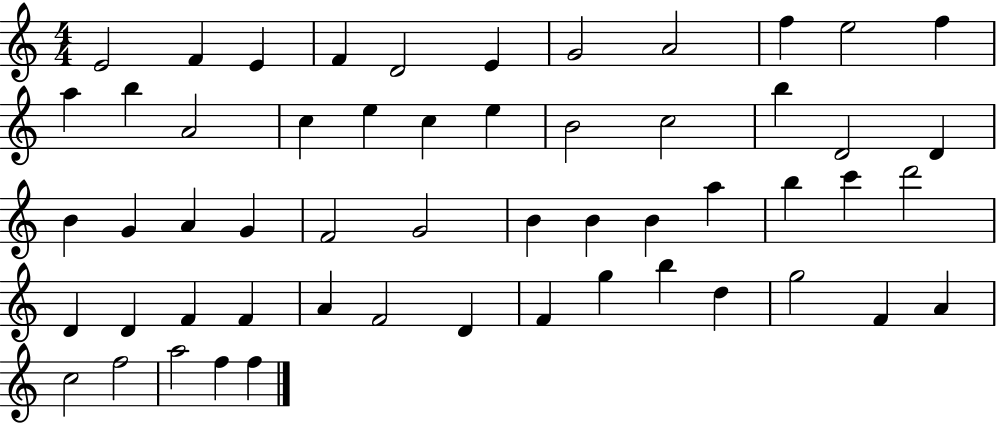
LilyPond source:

{
  \clef treble
  \numericTimeSignature
  \time 4/4
  \key c \major
  e'2 f'4 e'4 | f'4 d'2 e'4 | g'2 a'2 | f''4 e''2 f''4 | \break a''4 b''4 a'2 | c''4 e''4 c''4 e''4 | b'2 c''2 | b''4 d'2 d'4 | \break b'4 g'4 a'4 g'4 | f'2 g'2 | b'4 b'4 b'4 a''4 | b''4 c'''4 d'''2 | \break d'4 d'4 f'4 f'4 | a'4 f'2 d'4 | f'4 g''4 b''4 d''4 | g''2 f'4 a'4 | \break c''2 f''2 | a''2 f''4 f''4 | \bar "|."
}